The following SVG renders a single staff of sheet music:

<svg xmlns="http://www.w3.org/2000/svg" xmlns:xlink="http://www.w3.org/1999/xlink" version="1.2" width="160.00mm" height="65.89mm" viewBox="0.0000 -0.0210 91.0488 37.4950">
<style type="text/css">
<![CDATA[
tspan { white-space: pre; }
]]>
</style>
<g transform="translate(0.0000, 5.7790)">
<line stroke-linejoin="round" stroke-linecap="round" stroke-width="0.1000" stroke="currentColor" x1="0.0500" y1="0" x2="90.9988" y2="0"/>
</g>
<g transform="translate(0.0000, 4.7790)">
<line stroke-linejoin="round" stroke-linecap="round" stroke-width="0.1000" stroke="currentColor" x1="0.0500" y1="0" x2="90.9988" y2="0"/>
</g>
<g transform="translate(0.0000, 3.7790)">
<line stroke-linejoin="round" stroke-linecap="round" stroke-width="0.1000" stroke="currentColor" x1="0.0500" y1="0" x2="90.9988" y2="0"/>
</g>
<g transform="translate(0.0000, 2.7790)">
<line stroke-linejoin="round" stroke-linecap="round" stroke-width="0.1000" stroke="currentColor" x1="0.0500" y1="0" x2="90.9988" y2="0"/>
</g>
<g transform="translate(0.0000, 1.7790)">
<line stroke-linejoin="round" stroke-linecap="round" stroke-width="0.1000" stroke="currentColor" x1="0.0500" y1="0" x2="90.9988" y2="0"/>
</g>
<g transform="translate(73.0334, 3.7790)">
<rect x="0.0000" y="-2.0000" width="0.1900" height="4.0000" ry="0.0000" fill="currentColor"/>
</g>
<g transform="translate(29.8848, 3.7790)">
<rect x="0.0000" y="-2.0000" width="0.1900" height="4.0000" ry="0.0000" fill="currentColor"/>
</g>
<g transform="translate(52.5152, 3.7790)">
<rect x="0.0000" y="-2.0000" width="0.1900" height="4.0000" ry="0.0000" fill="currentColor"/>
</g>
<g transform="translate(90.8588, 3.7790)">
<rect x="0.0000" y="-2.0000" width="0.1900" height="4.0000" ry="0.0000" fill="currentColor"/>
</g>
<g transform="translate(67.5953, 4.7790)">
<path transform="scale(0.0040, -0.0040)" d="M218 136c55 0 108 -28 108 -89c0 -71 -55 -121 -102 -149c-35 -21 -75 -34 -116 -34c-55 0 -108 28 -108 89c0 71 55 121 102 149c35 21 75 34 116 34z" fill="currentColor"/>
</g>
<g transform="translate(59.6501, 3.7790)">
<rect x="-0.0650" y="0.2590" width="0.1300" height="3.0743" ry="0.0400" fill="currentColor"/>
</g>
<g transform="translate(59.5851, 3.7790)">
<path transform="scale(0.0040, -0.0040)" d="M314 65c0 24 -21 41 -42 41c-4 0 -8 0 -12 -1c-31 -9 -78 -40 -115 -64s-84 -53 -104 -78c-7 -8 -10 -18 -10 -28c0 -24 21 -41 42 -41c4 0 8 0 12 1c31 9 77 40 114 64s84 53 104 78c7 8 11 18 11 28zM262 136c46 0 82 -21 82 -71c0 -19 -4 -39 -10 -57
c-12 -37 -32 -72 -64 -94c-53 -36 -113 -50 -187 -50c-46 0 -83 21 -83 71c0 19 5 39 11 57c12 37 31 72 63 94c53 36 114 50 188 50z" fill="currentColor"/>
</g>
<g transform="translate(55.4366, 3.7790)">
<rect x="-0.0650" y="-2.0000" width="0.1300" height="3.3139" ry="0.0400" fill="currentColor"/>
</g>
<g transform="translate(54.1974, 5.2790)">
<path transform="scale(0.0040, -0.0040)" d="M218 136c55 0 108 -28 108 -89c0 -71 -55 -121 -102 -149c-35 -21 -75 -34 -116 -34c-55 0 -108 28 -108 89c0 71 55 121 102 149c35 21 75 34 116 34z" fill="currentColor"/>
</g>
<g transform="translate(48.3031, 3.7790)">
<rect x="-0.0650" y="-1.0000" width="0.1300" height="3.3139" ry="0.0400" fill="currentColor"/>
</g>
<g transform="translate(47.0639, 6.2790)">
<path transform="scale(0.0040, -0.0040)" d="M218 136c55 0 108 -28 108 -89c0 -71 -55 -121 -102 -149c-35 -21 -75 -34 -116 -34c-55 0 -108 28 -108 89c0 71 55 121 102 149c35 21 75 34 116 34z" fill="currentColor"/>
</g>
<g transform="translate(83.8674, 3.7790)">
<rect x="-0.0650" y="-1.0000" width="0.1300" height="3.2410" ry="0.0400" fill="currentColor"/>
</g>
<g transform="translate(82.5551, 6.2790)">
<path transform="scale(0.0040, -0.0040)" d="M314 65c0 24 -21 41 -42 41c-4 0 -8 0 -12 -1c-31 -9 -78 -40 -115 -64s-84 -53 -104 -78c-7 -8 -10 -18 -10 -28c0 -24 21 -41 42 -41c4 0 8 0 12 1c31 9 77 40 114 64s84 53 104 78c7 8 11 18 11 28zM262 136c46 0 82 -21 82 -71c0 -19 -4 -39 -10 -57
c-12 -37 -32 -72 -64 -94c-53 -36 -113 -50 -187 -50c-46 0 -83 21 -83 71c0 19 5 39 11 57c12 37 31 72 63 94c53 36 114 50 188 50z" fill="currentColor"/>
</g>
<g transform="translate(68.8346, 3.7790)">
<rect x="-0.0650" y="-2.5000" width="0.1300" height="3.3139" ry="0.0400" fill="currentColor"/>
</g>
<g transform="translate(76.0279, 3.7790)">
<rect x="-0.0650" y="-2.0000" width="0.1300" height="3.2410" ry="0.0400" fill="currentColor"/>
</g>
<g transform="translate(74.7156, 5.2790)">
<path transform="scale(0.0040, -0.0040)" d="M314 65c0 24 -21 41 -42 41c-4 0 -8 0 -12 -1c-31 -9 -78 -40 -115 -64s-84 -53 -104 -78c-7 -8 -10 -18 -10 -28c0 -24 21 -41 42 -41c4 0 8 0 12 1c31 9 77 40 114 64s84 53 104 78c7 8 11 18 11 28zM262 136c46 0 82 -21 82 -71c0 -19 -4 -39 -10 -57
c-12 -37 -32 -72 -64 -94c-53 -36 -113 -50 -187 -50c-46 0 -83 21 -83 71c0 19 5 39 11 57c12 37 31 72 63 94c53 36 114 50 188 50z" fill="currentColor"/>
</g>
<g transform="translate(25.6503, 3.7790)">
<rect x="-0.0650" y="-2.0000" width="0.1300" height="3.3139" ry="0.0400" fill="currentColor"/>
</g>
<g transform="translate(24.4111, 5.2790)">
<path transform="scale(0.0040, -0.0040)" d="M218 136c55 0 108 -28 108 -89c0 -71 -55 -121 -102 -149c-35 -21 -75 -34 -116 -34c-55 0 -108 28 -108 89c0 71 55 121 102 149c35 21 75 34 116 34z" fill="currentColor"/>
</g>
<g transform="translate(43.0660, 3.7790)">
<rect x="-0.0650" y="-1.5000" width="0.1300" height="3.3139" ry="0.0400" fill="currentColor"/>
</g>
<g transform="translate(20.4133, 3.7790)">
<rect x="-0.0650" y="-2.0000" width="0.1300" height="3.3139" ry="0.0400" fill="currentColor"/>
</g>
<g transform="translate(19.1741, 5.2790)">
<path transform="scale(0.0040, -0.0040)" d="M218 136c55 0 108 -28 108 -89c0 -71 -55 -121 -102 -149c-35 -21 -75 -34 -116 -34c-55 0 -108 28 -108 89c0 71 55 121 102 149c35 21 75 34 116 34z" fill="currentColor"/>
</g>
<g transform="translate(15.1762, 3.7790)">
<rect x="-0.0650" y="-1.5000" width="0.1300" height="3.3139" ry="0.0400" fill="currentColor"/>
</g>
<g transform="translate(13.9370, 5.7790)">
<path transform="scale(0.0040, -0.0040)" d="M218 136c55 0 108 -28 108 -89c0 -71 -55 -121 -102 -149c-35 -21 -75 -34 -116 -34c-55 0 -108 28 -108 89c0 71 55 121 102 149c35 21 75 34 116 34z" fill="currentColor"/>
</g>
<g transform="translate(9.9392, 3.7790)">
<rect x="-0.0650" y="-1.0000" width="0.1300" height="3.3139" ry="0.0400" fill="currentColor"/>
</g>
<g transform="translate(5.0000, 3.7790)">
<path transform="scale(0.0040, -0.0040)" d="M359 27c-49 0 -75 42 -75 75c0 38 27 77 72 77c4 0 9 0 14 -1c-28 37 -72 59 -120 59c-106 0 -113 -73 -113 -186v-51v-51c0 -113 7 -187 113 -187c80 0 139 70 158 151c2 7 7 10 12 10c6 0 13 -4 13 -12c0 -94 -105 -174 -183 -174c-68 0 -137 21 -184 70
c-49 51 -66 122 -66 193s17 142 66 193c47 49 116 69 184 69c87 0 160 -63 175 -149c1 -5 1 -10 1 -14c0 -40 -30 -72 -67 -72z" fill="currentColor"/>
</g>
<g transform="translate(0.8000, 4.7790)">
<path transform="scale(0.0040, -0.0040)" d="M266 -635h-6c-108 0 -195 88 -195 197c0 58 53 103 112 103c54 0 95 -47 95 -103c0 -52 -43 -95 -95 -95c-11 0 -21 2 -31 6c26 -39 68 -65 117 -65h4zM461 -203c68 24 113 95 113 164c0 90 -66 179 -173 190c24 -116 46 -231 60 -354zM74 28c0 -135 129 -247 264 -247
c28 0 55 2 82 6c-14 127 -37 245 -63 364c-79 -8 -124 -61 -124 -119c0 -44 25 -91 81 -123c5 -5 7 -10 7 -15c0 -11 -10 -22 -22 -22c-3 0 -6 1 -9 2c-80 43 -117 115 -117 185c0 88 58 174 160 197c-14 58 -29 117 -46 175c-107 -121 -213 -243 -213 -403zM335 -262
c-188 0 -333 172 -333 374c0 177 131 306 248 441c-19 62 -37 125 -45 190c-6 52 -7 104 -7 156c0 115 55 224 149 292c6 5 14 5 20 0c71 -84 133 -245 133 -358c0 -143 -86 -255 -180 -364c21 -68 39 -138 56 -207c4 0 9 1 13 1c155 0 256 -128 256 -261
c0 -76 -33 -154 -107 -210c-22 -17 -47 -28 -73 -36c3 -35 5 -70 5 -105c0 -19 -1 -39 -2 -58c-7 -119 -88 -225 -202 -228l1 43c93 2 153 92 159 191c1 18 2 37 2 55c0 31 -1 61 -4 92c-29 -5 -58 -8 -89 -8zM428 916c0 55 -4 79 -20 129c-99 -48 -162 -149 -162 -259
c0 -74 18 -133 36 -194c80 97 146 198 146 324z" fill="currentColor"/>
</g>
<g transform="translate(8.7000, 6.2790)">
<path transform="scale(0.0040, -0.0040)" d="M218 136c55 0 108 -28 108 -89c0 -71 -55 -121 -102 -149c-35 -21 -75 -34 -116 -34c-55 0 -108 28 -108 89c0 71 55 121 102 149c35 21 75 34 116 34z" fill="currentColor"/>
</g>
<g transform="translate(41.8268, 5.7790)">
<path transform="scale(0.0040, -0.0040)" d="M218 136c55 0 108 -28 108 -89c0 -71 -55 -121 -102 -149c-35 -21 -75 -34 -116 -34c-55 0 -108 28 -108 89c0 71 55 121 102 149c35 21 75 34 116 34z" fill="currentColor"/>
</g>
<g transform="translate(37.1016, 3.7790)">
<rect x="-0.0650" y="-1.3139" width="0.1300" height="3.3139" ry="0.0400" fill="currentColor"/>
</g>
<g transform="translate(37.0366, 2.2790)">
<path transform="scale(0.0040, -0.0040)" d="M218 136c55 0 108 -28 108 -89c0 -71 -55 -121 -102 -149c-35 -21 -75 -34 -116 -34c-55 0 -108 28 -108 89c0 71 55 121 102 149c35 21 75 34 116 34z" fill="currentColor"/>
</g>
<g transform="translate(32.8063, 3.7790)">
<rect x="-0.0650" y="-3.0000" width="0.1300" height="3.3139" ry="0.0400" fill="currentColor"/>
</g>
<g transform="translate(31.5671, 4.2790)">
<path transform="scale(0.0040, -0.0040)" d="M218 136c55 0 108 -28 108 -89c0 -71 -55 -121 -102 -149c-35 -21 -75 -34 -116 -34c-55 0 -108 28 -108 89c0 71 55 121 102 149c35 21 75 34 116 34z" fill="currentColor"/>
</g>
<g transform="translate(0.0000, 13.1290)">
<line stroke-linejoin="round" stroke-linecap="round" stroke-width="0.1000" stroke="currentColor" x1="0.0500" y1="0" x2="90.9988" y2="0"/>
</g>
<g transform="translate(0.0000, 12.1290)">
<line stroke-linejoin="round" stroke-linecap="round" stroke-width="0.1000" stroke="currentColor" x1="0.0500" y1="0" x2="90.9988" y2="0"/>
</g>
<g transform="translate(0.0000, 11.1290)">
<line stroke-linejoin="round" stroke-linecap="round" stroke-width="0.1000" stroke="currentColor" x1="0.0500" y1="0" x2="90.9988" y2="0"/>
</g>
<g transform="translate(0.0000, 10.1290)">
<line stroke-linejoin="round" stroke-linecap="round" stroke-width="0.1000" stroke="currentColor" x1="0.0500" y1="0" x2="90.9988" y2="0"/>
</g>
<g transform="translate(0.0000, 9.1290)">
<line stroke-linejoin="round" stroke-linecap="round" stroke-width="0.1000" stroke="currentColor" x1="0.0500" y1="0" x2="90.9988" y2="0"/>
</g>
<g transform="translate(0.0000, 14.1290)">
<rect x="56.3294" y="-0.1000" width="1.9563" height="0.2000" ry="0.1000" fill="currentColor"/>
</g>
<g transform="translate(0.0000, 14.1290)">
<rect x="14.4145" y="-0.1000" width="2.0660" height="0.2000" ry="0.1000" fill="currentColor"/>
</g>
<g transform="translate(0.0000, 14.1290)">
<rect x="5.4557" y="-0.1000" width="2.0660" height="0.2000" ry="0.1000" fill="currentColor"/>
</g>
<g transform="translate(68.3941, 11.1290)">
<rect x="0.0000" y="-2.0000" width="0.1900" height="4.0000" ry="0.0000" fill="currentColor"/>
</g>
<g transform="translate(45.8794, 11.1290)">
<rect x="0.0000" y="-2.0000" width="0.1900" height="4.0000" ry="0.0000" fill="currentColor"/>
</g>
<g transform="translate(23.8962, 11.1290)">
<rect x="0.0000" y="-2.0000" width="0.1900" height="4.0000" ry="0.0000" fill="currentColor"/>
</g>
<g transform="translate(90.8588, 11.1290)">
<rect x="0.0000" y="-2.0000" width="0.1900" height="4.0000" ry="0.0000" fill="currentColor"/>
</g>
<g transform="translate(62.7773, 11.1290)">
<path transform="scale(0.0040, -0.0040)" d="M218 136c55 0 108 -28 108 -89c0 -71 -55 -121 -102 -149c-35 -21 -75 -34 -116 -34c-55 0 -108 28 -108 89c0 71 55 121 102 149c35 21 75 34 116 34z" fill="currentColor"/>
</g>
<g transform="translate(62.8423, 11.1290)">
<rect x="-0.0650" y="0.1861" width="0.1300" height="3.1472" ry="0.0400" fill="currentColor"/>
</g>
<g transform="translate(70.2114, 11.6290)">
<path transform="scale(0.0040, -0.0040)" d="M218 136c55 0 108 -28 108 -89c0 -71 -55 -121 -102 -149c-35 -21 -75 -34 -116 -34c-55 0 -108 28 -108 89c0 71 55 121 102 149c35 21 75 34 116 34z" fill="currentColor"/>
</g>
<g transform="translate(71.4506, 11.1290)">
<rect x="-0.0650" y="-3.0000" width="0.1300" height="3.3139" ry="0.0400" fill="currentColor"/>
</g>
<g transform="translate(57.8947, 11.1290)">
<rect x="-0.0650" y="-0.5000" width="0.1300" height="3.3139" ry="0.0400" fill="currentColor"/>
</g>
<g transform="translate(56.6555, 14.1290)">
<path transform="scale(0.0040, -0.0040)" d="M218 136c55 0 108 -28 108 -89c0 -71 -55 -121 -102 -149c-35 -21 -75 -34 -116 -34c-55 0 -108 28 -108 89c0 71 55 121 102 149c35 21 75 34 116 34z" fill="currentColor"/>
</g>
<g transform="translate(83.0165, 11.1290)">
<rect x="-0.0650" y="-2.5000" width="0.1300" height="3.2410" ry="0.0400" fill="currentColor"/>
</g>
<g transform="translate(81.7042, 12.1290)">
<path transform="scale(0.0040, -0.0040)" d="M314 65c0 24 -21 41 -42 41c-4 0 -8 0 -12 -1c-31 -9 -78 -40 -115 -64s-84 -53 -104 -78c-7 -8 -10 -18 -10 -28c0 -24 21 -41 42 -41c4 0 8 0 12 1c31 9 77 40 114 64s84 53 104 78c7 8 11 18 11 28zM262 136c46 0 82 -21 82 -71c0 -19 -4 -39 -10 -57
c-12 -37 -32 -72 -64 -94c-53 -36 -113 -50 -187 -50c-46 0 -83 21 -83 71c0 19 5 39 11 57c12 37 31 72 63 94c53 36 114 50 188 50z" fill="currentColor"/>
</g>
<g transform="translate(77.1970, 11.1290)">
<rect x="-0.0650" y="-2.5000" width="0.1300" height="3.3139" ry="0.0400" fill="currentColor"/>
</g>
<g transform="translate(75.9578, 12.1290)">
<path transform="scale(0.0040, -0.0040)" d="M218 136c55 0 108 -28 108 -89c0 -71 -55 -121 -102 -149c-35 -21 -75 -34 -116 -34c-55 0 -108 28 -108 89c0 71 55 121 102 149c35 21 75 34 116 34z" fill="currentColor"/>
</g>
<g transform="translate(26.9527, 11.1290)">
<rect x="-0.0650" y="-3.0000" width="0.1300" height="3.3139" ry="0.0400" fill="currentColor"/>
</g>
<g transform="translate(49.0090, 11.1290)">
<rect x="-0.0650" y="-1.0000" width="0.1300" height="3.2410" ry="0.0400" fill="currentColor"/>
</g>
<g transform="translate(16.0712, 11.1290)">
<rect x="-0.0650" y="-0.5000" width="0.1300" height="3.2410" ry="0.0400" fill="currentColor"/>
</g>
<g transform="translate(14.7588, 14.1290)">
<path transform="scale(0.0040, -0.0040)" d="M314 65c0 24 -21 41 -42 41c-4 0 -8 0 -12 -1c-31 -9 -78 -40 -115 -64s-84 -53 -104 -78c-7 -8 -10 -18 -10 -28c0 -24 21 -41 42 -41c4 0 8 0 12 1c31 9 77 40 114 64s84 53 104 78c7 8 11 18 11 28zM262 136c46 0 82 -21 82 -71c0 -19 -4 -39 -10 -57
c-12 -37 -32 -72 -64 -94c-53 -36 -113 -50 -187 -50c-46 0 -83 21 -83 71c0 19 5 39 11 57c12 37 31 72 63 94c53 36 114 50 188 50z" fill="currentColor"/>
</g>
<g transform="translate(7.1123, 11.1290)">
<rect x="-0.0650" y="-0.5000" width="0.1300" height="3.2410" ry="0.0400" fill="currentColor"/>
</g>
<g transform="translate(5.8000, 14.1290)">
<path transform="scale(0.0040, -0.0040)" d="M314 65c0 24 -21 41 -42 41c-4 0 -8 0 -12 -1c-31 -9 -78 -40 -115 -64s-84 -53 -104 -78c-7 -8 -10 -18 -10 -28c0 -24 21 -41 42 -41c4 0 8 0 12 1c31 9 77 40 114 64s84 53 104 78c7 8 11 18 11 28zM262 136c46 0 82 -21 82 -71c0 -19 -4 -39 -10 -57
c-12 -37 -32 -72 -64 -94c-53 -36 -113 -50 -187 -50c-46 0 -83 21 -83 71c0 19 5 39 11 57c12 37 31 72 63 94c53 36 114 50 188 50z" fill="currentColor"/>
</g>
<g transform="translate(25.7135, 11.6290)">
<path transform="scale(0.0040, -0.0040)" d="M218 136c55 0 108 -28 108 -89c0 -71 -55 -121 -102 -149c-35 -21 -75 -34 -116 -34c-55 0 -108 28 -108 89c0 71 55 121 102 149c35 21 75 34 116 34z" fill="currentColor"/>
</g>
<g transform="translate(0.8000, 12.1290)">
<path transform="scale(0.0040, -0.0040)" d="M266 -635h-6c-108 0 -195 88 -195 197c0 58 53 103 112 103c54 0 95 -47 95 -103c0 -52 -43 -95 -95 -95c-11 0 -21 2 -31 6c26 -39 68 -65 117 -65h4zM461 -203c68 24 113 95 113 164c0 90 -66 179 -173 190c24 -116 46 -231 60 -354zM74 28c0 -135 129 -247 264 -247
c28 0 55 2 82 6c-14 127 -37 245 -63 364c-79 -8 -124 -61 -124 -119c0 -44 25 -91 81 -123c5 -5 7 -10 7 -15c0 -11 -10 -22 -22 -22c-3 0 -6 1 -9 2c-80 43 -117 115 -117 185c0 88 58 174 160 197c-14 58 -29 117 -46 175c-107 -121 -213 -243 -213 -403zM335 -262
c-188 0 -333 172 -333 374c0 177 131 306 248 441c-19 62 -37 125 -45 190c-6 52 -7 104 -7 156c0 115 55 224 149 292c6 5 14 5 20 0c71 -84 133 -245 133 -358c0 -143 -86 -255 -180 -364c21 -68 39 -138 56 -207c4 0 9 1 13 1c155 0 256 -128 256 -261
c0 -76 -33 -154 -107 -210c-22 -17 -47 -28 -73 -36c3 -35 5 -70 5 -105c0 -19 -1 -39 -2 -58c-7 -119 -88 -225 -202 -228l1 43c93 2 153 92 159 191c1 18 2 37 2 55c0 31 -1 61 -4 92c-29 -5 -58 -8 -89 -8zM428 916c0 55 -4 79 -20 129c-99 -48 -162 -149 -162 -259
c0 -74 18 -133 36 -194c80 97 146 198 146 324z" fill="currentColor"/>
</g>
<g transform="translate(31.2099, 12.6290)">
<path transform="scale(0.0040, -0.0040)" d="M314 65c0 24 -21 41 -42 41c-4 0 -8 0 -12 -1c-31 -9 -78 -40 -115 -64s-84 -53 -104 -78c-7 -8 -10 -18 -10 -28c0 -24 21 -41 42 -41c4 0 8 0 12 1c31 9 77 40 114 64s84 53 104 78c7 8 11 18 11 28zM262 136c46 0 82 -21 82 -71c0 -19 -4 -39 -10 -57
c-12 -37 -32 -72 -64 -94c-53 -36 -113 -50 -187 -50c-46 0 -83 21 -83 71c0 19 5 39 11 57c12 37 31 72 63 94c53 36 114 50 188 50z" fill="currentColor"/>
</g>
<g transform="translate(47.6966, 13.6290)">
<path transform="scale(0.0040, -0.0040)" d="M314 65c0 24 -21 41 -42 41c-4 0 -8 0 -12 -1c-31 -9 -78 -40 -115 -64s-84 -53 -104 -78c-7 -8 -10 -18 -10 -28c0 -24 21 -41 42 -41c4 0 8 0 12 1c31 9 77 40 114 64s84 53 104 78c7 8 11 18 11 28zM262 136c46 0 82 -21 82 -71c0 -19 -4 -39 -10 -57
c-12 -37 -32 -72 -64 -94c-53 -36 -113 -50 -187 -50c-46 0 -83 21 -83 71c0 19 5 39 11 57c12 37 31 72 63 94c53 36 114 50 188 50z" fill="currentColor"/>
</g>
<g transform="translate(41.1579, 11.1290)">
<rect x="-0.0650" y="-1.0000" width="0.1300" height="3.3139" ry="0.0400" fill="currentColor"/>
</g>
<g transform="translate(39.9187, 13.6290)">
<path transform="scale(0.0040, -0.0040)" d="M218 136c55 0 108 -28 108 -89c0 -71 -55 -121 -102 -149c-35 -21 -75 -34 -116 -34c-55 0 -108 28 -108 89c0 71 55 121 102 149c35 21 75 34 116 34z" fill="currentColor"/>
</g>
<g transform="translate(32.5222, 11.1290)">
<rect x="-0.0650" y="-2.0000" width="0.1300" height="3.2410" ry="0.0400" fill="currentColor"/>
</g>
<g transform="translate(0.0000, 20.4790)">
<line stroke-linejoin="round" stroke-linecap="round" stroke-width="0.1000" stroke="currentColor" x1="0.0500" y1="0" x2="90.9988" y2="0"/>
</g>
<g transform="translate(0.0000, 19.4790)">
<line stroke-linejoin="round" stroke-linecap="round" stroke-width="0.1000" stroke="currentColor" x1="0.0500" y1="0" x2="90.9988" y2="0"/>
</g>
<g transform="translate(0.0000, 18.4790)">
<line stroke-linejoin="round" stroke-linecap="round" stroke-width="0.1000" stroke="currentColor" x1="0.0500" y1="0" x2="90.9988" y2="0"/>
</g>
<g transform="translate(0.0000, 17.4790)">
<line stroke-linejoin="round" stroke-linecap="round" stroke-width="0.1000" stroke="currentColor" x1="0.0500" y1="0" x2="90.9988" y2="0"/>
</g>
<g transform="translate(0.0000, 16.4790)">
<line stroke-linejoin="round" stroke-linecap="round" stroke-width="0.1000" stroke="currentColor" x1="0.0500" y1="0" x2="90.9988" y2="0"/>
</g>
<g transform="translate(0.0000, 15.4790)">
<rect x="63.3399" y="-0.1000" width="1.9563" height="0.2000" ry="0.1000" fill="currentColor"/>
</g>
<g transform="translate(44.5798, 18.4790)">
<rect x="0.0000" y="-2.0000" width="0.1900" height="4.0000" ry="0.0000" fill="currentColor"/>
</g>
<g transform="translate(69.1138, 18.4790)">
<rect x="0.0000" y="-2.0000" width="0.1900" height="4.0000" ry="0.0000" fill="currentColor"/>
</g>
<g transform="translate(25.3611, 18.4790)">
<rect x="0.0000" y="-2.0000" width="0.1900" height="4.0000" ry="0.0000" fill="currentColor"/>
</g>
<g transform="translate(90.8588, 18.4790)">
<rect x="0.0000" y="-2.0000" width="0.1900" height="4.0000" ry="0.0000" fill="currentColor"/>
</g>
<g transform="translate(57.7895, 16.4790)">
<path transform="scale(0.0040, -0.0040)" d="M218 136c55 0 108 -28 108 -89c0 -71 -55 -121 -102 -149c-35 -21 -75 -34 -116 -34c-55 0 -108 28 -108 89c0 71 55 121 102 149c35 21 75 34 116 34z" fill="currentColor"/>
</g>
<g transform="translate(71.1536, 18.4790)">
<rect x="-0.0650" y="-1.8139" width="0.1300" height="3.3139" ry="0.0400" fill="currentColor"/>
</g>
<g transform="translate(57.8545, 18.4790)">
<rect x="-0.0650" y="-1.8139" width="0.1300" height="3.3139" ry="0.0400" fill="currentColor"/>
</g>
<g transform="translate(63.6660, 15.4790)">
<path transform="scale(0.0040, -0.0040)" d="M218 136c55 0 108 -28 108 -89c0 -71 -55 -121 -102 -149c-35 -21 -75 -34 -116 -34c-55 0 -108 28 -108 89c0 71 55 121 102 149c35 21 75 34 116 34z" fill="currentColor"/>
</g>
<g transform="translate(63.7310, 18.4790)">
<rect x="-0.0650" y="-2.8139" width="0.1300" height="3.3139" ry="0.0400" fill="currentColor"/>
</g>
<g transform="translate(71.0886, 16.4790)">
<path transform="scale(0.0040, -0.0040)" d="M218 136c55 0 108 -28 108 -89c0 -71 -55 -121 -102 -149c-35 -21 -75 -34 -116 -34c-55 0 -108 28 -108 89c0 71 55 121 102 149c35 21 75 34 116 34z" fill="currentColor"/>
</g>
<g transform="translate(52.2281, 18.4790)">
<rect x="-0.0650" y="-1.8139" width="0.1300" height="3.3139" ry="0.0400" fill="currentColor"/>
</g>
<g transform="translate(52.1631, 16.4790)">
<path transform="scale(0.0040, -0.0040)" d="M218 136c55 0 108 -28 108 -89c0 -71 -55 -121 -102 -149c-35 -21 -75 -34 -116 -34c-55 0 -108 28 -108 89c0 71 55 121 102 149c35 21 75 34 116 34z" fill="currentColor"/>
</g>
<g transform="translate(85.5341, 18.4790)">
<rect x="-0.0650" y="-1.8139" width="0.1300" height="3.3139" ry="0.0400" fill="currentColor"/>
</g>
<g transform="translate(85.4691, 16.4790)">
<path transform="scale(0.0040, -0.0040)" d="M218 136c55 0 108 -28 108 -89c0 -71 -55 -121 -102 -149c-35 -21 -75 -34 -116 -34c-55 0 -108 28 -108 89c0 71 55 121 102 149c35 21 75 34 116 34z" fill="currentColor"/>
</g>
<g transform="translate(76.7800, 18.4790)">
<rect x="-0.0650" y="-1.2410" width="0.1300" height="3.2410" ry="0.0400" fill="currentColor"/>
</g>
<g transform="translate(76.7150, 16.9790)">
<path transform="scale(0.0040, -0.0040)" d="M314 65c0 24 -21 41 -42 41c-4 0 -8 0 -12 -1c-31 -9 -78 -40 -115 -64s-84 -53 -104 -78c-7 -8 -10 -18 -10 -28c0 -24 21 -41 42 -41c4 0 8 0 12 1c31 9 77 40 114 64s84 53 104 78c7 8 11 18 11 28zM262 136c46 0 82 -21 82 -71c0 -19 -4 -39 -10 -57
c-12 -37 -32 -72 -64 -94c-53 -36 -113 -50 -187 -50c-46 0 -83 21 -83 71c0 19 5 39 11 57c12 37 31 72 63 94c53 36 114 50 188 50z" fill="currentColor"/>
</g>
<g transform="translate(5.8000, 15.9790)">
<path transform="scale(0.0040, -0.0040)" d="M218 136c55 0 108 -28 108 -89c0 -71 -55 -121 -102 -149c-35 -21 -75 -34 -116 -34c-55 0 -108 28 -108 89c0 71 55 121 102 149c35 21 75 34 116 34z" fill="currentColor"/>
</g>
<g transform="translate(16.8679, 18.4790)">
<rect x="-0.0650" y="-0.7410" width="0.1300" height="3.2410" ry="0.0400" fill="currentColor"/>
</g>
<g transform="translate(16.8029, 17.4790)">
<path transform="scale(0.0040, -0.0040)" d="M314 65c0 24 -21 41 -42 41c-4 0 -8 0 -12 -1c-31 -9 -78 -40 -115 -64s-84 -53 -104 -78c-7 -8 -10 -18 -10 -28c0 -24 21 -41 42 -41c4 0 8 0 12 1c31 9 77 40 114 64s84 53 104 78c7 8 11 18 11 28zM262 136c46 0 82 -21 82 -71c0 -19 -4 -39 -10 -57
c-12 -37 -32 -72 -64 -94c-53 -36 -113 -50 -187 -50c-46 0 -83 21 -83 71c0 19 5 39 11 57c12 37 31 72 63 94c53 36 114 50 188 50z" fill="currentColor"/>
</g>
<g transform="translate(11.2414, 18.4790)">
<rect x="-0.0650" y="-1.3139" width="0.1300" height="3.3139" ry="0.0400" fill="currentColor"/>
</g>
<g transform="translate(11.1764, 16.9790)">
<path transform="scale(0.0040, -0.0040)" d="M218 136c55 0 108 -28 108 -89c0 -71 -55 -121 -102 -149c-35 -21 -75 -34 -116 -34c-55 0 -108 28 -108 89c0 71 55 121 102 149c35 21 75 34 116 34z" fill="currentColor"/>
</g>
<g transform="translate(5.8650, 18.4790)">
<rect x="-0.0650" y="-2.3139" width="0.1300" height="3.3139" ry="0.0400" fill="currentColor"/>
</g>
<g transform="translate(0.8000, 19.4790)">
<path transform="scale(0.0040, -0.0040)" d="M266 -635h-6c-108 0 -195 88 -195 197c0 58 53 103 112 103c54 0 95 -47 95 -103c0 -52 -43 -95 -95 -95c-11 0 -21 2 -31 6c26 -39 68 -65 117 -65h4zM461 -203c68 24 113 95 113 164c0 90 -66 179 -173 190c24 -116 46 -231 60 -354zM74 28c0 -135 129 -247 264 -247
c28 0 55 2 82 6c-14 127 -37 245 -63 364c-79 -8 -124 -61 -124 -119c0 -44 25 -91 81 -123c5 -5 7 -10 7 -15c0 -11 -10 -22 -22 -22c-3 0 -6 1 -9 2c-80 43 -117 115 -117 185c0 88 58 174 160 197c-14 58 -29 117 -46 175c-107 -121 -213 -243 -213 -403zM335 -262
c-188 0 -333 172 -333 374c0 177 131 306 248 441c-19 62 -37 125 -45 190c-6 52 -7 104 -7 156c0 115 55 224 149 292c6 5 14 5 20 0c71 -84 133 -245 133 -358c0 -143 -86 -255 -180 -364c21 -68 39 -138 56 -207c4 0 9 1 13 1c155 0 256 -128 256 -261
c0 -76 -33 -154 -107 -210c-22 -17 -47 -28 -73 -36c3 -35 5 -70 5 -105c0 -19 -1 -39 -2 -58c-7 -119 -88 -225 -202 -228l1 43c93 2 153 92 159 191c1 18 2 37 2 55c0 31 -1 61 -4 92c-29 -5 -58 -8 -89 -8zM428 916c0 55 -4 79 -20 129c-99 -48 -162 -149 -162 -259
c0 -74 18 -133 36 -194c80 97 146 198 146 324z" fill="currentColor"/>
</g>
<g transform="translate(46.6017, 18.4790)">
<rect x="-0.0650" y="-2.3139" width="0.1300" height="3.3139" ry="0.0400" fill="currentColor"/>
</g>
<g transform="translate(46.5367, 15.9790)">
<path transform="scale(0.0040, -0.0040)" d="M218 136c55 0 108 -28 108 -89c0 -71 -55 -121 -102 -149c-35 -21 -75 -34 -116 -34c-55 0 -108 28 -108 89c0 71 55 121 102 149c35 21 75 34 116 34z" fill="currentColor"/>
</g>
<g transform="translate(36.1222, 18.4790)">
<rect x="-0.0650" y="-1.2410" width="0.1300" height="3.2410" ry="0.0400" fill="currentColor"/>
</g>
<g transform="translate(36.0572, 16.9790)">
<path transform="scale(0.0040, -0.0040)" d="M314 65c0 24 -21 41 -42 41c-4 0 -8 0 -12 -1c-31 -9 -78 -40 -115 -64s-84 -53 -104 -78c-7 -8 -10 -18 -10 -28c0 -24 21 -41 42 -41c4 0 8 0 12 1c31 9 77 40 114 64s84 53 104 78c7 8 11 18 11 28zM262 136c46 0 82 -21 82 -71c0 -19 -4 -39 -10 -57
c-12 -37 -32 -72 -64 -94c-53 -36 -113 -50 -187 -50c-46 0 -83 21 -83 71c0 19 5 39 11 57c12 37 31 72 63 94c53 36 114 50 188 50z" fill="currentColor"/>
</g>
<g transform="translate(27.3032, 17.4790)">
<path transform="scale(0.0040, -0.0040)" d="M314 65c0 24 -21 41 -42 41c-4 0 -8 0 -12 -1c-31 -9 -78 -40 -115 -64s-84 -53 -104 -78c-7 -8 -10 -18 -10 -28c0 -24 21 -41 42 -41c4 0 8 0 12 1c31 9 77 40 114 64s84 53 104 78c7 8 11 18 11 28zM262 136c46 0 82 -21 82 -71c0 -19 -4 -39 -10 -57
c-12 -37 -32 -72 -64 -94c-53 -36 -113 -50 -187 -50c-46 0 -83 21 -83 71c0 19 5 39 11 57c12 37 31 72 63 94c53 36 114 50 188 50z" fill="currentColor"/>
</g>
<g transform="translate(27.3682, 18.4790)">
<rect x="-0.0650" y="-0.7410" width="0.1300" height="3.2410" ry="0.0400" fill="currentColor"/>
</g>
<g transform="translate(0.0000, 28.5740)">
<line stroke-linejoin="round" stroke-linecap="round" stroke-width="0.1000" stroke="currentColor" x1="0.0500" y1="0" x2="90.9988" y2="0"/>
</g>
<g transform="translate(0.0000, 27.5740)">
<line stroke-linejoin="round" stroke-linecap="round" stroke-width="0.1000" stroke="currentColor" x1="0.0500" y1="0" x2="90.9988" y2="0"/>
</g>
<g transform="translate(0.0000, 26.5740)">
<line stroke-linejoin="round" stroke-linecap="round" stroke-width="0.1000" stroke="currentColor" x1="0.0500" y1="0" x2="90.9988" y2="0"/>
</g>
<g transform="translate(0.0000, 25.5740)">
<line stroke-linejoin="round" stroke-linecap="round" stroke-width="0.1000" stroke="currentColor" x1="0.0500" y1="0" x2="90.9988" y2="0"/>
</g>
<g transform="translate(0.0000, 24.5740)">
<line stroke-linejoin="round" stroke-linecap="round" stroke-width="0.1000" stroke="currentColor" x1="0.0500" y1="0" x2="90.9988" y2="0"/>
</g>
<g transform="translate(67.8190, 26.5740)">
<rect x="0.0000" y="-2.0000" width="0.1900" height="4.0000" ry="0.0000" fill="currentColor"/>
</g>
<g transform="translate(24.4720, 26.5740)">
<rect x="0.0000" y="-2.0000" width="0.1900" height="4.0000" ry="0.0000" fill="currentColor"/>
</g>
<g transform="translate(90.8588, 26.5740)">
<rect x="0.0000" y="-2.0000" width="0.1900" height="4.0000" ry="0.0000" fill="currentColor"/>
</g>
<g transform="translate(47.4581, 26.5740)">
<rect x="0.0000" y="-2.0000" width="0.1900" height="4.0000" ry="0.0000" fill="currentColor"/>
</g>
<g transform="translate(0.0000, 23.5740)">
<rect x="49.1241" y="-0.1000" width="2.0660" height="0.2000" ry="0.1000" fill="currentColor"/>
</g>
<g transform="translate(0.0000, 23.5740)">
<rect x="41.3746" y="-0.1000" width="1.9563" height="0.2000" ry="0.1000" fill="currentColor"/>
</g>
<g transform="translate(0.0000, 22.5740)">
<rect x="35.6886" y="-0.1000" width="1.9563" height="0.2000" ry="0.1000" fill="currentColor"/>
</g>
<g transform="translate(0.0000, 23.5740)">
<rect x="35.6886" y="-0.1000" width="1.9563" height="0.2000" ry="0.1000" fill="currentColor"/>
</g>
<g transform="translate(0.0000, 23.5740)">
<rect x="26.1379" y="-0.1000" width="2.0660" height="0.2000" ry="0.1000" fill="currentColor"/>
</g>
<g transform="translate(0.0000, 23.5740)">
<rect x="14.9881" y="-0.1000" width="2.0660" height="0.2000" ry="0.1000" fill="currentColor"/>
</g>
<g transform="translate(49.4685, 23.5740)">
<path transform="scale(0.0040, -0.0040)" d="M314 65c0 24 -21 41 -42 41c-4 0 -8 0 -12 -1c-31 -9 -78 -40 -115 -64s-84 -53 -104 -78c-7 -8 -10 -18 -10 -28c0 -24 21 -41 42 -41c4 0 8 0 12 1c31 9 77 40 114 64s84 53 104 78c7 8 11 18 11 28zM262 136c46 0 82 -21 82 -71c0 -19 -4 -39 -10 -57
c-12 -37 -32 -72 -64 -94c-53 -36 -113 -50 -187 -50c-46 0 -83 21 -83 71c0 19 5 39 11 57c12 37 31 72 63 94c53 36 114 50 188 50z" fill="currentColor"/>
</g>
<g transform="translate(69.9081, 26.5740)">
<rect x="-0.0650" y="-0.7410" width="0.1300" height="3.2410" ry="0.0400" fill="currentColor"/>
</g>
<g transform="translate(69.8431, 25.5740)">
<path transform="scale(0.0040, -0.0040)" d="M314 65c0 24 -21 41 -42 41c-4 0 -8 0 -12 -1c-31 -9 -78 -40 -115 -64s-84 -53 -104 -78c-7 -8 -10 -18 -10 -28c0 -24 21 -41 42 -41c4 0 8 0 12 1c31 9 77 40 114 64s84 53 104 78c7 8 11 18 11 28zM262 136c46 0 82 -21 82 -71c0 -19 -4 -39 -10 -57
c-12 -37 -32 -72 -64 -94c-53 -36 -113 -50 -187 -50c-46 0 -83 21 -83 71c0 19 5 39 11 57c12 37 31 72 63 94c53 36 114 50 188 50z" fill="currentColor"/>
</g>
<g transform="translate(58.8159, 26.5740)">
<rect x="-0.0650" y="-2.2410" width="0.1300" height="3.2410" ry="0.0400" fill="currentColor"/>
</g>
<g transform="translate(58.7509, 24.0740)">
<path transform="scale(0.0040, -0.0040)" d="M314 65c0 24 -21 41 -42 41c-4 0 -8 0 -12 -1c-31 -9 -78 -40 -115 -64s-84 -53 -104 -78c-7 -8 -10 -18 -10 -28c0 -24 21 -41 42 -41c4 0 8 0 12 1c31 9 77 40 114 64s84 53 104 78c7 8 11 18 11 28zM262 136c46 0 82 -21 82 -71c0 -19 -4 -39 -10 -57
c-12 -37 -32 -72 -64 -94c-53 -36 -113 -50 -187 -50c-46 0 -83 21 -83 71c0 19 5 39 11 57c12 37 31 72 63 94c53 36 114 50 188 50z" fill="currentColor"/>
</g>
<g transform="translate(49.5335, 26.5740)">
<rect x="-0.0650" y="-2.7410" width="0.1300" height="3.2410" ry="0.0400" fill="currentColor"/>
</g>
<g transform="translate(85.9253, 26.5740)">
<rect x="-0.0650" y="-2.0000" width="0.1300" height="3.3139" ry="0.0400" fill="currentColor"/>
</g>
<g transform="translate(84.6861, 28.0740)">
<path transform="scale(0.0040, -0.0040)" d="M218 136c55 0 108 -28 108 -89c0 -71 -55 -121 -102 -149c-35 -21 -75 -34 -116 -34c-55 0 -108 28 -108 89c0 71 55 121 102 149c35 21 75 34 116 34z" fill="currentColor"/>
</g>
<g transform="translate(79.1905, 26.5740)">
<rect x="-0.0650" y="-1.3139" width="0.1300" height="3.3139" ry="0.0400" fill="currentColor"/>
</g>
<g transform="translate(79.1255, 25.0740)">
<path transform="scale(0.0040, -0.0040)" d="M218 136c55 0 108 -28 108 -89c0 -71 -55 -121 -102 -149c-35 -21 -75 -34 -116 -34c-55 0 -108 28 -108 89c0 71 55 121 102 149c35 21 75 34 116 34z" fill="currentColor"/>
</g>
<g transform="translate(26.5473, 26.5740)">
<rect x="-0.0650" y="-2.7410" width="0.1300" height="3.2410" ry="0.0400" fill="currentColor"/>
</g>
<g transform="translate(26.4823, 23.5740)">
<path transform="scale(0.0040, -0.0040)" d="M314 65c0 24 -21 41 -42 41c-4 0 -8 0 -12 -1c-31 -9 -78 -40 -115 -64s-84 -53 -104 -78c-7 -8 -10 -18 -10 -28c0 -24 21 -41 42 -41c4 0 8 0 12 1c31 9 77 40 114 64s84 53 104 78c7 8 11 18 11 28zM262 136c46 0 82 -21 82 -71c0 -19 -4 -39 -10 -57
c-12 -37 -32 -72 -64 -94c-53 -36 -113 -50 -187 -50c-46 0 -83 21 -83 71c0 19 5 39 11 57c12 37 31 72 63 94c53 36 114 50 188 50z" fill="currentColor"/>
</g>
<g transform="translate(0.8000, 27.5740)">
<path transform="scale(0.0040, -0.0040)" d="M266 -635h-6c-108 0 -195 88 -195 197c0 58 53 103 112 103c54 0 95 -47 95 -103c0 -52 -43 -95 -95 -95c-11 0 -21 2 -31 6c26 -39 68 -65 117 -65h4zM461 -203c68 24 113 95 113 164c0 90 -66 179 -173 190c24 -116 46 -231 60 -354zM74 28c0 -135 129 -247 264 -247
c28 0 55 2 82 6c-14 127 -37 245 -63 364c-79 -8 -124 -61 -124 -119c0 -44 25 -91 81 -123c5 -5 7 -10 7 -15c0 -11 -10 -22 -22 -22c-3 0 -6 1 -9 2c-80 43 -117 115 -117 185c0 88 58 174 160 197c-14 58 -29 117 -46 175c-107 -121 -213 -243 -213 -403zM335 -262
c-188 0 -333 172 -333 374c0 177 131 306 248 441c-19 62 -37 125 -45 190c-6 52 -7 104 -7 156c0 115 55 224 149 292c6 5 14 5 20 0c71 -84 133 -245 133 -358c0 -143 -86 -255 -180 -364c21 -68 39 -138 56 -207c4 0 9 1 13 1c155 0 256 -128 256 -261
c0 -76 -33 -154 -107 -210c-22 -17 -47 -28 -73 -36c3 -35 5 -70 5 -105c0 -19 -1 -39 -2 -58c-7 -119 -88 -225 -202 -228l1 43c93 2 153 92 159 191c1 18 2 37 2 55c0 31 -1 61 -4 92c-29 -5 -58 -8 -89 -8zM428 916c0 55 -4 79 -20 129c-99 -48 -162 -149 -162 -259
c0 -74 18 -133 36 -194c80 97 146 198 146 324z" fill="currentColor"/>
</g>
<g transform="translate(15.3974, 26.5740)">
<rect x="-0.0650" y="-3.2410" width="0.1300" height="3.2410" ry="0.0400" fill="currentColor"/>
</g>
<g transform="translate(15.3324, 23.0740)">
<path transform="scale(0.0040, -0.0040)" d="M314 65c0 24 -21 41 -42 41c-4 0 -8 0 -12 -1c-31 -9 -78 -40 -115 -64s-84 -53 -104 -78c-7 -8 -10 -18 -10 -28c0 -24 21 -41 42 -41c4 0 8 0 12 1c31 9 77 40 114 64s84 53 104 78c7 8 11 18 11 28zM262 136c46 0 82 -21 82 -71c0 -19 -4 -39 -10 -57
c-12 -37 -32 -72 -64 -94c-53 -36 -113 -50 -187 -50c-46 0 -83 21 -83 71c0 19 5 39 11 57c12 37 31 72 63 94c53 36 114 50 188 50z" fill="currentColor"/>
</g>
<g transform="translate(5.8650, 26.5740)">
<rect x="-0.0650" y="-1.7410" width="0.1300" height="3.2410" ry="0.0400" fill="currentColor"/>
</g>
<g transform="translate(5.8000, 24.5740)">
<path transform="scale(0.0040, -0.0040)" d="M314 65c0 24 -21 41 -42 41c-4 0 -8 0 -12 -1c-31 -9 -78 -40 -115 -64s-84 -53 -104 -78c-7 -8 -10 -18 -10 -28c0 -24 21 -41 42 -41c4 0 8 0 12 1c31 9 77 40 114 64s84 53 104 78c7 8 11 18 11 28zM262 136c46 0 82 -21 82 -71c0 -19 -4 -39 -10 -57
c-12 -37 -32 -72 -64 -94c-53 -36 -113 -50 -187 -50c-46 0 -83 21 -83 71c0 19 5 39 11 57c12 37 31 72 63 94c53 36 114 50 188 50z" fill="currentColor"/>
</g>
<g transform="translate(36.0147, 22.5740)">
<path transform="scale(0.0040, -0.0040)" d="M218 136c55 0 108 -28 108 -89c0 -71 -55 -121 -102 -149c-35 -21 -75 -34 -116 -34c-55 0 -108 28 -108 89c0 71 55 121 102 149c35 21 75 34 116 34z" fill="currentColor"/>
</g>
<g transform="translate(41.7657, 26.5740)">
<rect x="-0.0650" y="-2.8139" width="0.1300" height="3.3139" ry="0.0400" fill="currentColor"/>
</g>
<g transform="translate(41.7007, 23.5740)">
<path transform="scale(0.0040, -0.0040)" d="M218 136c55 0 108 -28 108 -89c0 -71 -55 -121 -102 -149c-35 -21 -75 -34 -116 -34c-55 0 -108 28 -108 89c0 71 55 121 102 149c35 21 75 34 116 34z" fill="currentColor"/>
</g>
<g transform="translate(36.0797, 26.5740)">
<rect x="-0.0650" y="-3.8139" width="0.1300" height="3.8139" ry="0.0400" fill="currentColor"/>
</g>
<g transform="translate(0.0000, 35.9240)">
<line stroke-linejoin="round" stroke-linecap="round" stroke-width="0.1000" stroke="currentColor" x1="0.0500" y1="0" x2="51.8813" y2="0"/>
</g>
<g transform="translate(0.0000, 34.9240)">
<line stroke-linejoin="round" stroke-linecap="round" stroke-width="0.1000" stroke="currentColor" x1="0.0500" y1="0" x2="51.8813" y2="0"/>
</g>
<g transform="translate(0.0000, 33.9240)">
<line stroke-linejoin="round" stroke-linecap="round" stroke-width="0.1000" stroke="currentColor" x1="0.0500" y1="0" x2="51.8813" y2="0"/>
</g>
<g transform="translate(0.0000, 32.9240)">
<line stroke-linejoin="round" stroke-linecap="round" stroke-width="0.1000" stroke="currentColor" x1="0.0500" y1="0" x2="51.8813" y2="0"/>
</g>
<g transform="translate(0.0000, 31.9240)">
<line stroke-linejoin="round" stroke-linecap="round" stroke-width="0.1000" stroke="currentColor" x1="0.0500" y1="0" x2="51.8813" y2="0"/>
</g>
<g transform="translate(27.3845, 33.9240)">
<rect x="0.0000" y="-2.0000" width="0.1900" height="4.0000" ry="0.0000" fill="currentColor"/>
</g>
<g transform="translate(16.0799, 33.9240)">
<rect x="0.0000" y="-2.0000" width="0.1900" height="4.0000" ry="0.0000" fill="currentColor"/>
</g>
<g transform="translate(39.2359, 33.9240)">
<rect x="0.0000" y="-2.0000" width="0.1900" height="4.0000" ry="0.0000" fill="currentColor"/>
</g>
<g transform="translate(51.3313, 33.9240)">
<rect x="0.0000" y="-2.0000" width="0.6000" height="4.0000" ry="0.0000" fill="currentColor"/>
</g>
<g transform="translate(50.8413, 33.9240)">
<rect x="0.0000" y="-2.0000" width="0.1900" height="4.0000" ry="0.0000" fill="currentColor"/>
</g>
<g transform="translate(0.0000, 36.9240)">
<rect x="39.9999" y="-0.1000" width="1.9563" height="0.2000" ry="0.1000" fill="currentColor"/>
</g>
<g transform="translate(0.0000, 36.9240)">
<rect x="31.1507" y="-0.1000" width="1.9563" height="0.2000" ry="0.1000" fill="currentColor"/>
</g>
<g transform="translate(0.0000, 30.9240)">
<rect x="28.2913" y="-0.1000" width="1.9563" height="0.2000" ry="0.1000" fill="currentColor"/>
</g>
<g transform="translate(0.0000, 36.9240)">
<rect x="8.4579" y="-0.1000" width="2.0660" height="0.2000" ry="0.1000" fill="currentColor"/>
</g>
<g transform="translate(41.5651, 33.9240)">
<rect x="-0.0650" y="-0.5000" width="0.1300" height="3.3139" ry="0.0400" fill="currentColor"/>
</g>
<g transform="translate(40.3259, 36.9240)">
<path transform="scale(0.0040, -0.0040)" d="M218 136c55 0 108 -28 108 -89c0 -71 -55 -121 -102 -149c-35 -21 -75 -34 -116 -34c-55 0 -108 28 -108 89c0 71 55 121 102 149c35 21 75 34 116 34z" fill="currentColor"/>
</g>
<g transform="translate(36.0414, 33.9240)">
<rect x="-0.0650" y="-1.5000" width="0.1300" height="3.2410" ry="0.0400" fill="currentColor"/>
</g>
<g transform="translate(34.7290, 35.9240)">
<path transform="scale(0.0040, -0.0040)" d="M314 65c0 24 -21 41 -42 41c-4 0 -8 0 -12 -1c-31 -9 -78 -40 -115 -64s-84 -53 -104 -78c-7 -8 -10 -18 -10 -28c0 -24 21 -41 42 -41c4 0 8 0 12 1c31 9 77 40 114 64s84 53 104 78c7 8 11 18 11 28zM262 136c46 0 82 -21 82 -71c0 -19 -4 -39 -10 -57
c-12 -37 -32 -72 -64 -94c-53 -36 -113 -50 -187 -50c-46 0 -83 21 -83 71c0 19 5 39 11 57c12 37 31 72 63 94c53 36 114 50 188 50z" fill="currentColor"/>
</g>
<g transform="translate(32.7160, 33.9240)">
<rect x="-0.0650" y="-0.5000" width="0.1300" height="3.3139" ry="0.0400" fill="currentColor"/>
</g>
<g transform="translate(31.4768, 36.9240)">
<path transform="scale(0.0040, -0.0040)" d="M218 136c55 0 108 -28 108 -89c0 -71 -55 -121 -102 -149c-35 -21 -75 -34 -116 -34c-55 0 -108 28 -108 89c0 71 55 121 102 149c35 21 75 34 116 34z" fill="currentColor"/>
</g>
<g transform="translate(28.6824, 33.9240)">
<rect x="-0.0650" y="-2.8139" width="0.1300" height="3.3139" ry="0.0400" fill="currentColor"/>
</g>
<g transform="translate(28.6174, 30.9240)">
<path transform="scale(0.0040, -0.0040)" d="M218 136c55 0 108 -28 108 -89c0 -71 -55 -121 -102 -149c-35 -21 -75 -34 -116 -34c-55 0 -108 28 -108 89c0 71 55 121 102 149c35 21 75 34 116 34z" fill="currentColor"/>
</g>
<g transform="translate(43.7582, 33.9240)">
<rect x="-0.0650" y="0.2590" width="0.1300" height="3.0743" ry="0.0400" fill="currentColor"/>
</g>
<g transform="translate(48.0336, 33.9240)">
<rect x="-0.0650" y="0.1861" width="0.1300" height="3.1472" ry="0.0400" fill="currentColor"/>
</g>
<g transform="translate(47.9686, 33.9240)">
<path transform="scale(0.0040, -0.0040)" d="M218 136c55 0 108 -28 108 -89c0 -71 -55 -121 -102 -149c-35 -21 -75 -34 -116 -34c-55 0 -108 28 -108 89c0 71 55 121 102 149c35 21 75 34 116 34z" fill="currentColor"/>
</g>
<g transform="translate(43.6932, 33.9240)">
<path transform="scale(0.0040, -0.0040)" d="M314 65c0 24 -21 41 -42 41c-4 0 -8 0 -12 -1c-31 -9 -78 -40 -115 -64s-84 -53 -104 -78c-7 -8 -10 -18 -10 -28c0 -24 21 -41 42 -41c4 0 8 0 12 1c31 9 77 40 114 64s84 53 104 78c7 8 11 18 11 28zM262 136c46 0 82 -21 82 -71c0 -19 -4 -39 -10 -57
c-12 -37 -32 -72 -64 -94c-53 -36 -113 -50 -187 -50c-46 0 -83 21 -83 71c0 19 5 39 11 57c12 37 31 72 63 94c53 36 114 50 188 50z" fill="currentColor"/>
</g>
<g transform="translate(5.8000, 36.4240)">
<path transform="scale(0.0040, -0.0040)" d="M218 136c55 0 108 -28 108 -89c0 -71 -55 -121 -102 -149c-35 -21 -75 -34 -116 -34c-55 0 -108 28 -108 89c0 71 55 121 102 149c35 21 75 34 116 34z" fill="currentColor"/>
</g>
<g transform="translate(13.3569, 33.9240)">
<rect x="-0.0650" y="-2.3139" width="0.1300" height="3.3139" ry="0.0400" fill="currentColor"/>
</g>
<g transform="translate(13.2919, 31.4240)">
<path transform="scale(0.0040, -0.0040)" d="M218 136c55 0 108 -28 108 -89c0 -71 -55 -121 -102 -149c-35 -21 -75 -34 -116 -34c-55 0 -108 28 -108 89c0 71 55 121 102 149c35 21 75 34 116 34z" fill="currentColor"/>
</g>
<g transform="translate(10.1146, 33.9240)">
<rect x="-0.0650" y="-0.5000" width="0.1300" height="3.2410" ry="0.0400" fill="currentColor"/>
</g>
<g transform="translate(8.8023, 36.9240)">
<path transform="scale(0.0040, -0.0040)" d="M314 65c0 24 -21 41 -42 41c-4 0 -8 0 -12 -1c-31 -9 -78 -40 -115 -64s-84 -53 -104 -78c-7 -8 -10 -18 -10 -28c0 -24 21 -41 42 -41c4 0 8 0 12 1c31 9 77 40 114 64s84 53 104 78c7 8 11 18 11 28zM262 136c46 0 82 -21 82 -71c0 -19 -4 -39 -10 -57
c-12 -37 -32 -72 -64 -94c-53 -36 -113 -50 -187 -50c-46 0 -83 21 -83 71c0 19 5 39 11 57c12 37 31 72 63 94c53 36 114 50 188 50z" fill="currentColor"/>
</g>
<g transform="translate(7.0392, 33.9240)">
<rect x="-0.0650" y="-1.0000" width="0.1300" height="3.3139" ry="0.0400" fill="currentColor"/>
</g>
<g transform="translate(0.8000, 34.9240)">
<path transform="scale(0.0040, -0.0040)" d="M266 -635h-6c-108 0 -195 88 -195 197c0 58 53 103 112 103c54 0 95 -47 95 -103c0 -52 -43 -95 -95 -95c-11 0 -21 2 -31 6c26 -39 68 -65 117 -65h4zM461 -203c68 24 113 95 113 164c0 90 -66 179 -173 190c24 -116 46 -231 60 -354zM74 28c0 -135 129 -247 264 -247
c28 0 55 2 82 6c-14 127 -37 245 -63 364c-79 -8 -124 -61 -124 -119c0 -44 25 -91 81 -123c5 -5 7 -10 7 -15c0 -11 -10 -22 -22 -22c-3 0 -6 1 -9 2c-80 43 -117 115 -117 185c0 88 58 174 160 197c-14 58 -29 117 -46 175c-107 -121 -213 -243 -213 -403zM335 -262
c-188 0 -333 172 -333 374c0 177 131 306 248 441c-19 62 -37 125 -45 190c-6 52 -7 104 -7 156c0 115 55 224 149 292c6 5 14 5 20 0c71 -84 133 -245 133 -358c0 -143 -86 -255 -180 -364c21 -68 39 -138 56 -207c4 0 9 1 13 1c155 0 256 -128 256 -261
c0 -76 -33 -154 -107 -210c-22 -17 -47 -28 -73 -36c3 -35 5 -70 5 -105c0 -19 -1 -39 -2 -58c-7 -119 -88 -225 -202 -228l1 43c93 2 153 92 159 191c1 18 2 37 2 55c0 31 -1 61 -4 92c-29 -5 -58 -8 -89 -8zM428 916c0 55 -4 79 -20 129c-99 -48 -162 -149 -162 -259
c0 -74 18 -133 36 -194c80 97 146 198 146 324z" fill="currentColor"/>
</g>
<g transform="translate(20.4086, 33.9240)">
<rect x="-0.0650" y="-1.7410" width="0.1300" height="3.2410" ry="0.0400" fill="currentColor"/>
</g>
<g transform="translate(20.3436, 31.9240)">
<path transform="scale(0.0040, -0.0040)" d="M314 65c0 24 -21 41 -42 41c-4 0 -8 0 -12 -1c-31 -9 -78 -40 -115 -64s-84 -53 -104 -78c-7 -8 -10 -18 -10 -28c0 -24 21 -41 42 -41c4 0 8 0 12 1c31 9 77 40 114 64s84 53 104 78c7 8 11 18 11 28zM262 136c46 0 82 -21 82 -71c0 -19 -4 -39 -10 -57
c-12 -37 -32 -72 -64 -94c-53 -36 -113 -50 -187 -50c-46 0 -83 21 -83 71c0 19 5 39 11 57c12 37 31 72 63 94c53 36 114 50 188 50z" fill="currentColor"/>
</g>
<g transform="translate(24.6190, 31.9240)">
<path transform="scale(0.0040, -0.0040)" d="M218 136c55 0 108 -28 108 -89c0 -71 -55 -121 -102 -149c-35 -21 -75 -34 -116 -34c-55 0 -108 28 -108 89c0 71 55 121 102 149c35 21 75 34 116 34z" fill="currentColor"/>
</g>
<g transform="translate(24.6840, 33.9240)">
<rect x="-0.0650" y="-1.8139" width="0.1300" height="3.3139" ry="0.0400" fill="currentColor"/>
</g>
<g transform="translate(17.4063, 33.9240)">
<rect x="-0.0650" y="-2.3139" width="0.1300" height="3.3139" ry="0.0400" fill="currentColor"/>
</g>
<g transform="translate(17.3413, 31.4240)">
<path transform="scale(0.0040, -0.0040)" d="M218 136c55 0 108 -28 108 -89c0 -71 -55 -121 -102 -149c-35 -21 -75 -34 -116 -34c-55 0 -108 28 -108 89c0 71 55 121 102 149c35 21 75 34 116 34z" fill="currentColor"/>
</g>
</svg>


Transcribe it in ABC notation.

X:1
T:
M:C
L:1/8
K:C
D2 E2 F2 F2 | A2 e2 E2 D2 | F2 B4 G2 | F4 D4 |
C4 C4 | A2 F4 D2 | D4 C2 B2 | A2 G2 G4 |
g2 e2 d4 | d4 e4 | g2 f2 f2 a2 | f2 e4 f2 |
f4 b4 | a4 c'2 a2 | a4 g4 | d4 e2 F2 |
D2 C4 g2 | g2 f4 f2 | a2 C2 E4 | C2 B4 B2 |]